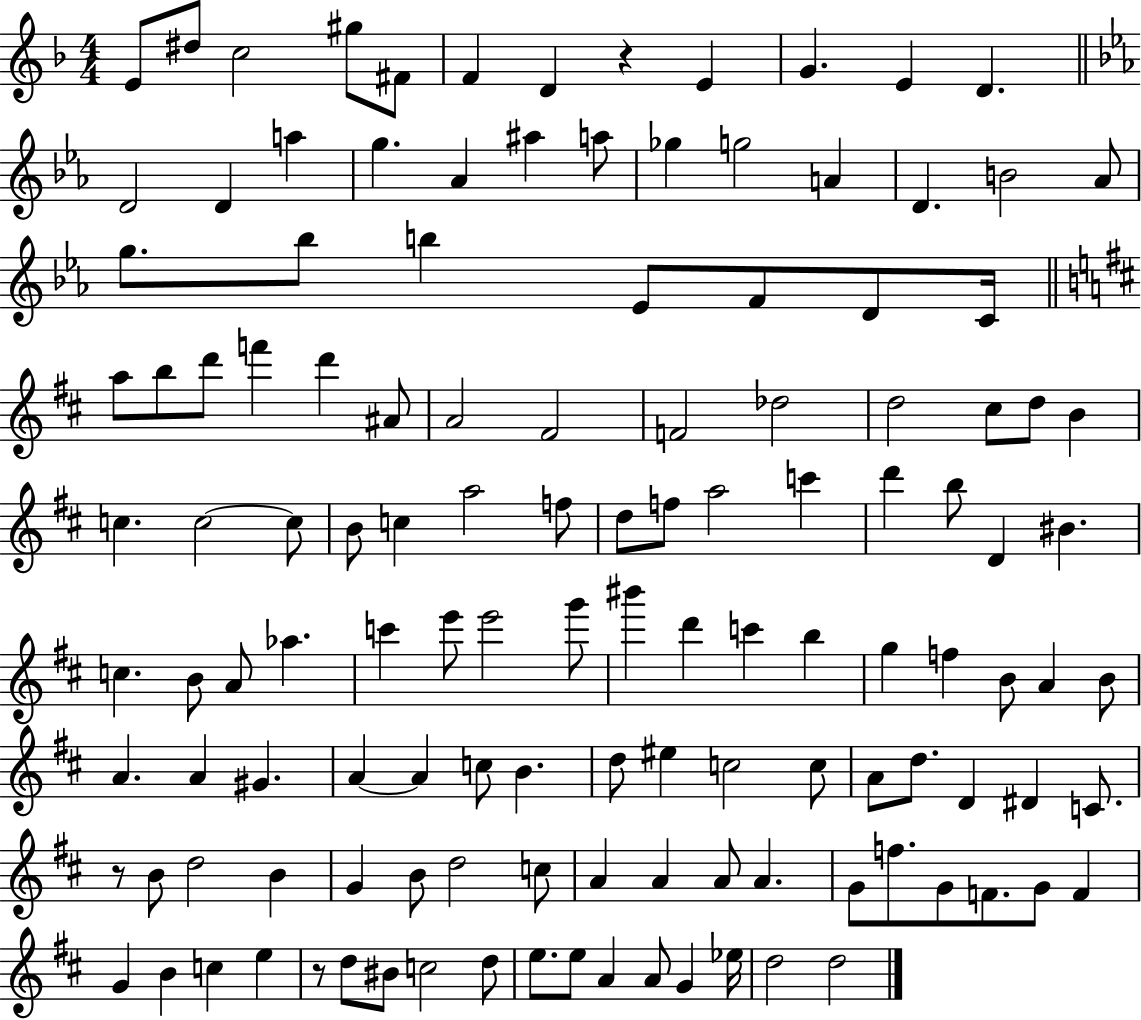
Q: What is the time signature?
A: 4/4